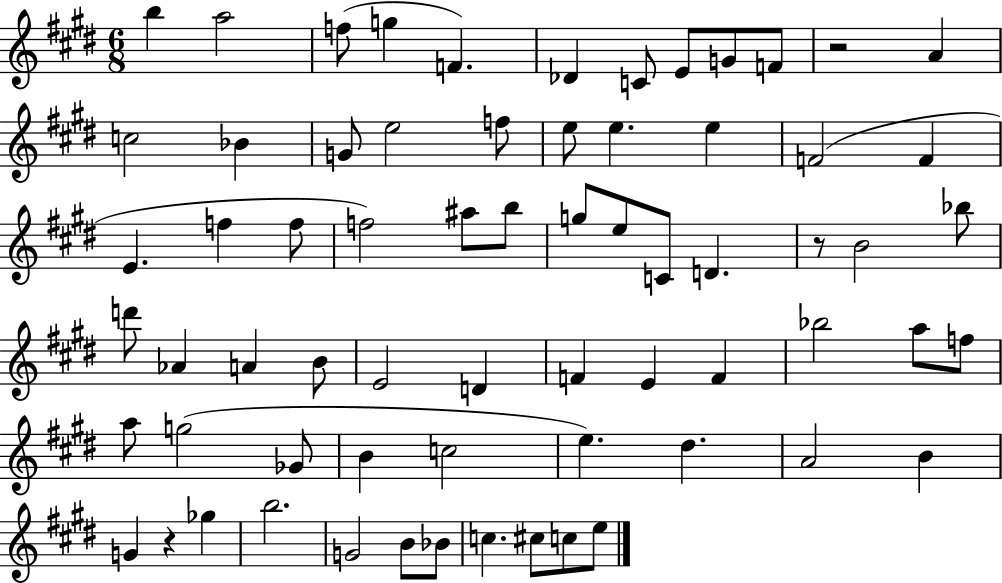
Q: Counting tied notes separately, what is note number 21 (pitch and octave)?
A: F4